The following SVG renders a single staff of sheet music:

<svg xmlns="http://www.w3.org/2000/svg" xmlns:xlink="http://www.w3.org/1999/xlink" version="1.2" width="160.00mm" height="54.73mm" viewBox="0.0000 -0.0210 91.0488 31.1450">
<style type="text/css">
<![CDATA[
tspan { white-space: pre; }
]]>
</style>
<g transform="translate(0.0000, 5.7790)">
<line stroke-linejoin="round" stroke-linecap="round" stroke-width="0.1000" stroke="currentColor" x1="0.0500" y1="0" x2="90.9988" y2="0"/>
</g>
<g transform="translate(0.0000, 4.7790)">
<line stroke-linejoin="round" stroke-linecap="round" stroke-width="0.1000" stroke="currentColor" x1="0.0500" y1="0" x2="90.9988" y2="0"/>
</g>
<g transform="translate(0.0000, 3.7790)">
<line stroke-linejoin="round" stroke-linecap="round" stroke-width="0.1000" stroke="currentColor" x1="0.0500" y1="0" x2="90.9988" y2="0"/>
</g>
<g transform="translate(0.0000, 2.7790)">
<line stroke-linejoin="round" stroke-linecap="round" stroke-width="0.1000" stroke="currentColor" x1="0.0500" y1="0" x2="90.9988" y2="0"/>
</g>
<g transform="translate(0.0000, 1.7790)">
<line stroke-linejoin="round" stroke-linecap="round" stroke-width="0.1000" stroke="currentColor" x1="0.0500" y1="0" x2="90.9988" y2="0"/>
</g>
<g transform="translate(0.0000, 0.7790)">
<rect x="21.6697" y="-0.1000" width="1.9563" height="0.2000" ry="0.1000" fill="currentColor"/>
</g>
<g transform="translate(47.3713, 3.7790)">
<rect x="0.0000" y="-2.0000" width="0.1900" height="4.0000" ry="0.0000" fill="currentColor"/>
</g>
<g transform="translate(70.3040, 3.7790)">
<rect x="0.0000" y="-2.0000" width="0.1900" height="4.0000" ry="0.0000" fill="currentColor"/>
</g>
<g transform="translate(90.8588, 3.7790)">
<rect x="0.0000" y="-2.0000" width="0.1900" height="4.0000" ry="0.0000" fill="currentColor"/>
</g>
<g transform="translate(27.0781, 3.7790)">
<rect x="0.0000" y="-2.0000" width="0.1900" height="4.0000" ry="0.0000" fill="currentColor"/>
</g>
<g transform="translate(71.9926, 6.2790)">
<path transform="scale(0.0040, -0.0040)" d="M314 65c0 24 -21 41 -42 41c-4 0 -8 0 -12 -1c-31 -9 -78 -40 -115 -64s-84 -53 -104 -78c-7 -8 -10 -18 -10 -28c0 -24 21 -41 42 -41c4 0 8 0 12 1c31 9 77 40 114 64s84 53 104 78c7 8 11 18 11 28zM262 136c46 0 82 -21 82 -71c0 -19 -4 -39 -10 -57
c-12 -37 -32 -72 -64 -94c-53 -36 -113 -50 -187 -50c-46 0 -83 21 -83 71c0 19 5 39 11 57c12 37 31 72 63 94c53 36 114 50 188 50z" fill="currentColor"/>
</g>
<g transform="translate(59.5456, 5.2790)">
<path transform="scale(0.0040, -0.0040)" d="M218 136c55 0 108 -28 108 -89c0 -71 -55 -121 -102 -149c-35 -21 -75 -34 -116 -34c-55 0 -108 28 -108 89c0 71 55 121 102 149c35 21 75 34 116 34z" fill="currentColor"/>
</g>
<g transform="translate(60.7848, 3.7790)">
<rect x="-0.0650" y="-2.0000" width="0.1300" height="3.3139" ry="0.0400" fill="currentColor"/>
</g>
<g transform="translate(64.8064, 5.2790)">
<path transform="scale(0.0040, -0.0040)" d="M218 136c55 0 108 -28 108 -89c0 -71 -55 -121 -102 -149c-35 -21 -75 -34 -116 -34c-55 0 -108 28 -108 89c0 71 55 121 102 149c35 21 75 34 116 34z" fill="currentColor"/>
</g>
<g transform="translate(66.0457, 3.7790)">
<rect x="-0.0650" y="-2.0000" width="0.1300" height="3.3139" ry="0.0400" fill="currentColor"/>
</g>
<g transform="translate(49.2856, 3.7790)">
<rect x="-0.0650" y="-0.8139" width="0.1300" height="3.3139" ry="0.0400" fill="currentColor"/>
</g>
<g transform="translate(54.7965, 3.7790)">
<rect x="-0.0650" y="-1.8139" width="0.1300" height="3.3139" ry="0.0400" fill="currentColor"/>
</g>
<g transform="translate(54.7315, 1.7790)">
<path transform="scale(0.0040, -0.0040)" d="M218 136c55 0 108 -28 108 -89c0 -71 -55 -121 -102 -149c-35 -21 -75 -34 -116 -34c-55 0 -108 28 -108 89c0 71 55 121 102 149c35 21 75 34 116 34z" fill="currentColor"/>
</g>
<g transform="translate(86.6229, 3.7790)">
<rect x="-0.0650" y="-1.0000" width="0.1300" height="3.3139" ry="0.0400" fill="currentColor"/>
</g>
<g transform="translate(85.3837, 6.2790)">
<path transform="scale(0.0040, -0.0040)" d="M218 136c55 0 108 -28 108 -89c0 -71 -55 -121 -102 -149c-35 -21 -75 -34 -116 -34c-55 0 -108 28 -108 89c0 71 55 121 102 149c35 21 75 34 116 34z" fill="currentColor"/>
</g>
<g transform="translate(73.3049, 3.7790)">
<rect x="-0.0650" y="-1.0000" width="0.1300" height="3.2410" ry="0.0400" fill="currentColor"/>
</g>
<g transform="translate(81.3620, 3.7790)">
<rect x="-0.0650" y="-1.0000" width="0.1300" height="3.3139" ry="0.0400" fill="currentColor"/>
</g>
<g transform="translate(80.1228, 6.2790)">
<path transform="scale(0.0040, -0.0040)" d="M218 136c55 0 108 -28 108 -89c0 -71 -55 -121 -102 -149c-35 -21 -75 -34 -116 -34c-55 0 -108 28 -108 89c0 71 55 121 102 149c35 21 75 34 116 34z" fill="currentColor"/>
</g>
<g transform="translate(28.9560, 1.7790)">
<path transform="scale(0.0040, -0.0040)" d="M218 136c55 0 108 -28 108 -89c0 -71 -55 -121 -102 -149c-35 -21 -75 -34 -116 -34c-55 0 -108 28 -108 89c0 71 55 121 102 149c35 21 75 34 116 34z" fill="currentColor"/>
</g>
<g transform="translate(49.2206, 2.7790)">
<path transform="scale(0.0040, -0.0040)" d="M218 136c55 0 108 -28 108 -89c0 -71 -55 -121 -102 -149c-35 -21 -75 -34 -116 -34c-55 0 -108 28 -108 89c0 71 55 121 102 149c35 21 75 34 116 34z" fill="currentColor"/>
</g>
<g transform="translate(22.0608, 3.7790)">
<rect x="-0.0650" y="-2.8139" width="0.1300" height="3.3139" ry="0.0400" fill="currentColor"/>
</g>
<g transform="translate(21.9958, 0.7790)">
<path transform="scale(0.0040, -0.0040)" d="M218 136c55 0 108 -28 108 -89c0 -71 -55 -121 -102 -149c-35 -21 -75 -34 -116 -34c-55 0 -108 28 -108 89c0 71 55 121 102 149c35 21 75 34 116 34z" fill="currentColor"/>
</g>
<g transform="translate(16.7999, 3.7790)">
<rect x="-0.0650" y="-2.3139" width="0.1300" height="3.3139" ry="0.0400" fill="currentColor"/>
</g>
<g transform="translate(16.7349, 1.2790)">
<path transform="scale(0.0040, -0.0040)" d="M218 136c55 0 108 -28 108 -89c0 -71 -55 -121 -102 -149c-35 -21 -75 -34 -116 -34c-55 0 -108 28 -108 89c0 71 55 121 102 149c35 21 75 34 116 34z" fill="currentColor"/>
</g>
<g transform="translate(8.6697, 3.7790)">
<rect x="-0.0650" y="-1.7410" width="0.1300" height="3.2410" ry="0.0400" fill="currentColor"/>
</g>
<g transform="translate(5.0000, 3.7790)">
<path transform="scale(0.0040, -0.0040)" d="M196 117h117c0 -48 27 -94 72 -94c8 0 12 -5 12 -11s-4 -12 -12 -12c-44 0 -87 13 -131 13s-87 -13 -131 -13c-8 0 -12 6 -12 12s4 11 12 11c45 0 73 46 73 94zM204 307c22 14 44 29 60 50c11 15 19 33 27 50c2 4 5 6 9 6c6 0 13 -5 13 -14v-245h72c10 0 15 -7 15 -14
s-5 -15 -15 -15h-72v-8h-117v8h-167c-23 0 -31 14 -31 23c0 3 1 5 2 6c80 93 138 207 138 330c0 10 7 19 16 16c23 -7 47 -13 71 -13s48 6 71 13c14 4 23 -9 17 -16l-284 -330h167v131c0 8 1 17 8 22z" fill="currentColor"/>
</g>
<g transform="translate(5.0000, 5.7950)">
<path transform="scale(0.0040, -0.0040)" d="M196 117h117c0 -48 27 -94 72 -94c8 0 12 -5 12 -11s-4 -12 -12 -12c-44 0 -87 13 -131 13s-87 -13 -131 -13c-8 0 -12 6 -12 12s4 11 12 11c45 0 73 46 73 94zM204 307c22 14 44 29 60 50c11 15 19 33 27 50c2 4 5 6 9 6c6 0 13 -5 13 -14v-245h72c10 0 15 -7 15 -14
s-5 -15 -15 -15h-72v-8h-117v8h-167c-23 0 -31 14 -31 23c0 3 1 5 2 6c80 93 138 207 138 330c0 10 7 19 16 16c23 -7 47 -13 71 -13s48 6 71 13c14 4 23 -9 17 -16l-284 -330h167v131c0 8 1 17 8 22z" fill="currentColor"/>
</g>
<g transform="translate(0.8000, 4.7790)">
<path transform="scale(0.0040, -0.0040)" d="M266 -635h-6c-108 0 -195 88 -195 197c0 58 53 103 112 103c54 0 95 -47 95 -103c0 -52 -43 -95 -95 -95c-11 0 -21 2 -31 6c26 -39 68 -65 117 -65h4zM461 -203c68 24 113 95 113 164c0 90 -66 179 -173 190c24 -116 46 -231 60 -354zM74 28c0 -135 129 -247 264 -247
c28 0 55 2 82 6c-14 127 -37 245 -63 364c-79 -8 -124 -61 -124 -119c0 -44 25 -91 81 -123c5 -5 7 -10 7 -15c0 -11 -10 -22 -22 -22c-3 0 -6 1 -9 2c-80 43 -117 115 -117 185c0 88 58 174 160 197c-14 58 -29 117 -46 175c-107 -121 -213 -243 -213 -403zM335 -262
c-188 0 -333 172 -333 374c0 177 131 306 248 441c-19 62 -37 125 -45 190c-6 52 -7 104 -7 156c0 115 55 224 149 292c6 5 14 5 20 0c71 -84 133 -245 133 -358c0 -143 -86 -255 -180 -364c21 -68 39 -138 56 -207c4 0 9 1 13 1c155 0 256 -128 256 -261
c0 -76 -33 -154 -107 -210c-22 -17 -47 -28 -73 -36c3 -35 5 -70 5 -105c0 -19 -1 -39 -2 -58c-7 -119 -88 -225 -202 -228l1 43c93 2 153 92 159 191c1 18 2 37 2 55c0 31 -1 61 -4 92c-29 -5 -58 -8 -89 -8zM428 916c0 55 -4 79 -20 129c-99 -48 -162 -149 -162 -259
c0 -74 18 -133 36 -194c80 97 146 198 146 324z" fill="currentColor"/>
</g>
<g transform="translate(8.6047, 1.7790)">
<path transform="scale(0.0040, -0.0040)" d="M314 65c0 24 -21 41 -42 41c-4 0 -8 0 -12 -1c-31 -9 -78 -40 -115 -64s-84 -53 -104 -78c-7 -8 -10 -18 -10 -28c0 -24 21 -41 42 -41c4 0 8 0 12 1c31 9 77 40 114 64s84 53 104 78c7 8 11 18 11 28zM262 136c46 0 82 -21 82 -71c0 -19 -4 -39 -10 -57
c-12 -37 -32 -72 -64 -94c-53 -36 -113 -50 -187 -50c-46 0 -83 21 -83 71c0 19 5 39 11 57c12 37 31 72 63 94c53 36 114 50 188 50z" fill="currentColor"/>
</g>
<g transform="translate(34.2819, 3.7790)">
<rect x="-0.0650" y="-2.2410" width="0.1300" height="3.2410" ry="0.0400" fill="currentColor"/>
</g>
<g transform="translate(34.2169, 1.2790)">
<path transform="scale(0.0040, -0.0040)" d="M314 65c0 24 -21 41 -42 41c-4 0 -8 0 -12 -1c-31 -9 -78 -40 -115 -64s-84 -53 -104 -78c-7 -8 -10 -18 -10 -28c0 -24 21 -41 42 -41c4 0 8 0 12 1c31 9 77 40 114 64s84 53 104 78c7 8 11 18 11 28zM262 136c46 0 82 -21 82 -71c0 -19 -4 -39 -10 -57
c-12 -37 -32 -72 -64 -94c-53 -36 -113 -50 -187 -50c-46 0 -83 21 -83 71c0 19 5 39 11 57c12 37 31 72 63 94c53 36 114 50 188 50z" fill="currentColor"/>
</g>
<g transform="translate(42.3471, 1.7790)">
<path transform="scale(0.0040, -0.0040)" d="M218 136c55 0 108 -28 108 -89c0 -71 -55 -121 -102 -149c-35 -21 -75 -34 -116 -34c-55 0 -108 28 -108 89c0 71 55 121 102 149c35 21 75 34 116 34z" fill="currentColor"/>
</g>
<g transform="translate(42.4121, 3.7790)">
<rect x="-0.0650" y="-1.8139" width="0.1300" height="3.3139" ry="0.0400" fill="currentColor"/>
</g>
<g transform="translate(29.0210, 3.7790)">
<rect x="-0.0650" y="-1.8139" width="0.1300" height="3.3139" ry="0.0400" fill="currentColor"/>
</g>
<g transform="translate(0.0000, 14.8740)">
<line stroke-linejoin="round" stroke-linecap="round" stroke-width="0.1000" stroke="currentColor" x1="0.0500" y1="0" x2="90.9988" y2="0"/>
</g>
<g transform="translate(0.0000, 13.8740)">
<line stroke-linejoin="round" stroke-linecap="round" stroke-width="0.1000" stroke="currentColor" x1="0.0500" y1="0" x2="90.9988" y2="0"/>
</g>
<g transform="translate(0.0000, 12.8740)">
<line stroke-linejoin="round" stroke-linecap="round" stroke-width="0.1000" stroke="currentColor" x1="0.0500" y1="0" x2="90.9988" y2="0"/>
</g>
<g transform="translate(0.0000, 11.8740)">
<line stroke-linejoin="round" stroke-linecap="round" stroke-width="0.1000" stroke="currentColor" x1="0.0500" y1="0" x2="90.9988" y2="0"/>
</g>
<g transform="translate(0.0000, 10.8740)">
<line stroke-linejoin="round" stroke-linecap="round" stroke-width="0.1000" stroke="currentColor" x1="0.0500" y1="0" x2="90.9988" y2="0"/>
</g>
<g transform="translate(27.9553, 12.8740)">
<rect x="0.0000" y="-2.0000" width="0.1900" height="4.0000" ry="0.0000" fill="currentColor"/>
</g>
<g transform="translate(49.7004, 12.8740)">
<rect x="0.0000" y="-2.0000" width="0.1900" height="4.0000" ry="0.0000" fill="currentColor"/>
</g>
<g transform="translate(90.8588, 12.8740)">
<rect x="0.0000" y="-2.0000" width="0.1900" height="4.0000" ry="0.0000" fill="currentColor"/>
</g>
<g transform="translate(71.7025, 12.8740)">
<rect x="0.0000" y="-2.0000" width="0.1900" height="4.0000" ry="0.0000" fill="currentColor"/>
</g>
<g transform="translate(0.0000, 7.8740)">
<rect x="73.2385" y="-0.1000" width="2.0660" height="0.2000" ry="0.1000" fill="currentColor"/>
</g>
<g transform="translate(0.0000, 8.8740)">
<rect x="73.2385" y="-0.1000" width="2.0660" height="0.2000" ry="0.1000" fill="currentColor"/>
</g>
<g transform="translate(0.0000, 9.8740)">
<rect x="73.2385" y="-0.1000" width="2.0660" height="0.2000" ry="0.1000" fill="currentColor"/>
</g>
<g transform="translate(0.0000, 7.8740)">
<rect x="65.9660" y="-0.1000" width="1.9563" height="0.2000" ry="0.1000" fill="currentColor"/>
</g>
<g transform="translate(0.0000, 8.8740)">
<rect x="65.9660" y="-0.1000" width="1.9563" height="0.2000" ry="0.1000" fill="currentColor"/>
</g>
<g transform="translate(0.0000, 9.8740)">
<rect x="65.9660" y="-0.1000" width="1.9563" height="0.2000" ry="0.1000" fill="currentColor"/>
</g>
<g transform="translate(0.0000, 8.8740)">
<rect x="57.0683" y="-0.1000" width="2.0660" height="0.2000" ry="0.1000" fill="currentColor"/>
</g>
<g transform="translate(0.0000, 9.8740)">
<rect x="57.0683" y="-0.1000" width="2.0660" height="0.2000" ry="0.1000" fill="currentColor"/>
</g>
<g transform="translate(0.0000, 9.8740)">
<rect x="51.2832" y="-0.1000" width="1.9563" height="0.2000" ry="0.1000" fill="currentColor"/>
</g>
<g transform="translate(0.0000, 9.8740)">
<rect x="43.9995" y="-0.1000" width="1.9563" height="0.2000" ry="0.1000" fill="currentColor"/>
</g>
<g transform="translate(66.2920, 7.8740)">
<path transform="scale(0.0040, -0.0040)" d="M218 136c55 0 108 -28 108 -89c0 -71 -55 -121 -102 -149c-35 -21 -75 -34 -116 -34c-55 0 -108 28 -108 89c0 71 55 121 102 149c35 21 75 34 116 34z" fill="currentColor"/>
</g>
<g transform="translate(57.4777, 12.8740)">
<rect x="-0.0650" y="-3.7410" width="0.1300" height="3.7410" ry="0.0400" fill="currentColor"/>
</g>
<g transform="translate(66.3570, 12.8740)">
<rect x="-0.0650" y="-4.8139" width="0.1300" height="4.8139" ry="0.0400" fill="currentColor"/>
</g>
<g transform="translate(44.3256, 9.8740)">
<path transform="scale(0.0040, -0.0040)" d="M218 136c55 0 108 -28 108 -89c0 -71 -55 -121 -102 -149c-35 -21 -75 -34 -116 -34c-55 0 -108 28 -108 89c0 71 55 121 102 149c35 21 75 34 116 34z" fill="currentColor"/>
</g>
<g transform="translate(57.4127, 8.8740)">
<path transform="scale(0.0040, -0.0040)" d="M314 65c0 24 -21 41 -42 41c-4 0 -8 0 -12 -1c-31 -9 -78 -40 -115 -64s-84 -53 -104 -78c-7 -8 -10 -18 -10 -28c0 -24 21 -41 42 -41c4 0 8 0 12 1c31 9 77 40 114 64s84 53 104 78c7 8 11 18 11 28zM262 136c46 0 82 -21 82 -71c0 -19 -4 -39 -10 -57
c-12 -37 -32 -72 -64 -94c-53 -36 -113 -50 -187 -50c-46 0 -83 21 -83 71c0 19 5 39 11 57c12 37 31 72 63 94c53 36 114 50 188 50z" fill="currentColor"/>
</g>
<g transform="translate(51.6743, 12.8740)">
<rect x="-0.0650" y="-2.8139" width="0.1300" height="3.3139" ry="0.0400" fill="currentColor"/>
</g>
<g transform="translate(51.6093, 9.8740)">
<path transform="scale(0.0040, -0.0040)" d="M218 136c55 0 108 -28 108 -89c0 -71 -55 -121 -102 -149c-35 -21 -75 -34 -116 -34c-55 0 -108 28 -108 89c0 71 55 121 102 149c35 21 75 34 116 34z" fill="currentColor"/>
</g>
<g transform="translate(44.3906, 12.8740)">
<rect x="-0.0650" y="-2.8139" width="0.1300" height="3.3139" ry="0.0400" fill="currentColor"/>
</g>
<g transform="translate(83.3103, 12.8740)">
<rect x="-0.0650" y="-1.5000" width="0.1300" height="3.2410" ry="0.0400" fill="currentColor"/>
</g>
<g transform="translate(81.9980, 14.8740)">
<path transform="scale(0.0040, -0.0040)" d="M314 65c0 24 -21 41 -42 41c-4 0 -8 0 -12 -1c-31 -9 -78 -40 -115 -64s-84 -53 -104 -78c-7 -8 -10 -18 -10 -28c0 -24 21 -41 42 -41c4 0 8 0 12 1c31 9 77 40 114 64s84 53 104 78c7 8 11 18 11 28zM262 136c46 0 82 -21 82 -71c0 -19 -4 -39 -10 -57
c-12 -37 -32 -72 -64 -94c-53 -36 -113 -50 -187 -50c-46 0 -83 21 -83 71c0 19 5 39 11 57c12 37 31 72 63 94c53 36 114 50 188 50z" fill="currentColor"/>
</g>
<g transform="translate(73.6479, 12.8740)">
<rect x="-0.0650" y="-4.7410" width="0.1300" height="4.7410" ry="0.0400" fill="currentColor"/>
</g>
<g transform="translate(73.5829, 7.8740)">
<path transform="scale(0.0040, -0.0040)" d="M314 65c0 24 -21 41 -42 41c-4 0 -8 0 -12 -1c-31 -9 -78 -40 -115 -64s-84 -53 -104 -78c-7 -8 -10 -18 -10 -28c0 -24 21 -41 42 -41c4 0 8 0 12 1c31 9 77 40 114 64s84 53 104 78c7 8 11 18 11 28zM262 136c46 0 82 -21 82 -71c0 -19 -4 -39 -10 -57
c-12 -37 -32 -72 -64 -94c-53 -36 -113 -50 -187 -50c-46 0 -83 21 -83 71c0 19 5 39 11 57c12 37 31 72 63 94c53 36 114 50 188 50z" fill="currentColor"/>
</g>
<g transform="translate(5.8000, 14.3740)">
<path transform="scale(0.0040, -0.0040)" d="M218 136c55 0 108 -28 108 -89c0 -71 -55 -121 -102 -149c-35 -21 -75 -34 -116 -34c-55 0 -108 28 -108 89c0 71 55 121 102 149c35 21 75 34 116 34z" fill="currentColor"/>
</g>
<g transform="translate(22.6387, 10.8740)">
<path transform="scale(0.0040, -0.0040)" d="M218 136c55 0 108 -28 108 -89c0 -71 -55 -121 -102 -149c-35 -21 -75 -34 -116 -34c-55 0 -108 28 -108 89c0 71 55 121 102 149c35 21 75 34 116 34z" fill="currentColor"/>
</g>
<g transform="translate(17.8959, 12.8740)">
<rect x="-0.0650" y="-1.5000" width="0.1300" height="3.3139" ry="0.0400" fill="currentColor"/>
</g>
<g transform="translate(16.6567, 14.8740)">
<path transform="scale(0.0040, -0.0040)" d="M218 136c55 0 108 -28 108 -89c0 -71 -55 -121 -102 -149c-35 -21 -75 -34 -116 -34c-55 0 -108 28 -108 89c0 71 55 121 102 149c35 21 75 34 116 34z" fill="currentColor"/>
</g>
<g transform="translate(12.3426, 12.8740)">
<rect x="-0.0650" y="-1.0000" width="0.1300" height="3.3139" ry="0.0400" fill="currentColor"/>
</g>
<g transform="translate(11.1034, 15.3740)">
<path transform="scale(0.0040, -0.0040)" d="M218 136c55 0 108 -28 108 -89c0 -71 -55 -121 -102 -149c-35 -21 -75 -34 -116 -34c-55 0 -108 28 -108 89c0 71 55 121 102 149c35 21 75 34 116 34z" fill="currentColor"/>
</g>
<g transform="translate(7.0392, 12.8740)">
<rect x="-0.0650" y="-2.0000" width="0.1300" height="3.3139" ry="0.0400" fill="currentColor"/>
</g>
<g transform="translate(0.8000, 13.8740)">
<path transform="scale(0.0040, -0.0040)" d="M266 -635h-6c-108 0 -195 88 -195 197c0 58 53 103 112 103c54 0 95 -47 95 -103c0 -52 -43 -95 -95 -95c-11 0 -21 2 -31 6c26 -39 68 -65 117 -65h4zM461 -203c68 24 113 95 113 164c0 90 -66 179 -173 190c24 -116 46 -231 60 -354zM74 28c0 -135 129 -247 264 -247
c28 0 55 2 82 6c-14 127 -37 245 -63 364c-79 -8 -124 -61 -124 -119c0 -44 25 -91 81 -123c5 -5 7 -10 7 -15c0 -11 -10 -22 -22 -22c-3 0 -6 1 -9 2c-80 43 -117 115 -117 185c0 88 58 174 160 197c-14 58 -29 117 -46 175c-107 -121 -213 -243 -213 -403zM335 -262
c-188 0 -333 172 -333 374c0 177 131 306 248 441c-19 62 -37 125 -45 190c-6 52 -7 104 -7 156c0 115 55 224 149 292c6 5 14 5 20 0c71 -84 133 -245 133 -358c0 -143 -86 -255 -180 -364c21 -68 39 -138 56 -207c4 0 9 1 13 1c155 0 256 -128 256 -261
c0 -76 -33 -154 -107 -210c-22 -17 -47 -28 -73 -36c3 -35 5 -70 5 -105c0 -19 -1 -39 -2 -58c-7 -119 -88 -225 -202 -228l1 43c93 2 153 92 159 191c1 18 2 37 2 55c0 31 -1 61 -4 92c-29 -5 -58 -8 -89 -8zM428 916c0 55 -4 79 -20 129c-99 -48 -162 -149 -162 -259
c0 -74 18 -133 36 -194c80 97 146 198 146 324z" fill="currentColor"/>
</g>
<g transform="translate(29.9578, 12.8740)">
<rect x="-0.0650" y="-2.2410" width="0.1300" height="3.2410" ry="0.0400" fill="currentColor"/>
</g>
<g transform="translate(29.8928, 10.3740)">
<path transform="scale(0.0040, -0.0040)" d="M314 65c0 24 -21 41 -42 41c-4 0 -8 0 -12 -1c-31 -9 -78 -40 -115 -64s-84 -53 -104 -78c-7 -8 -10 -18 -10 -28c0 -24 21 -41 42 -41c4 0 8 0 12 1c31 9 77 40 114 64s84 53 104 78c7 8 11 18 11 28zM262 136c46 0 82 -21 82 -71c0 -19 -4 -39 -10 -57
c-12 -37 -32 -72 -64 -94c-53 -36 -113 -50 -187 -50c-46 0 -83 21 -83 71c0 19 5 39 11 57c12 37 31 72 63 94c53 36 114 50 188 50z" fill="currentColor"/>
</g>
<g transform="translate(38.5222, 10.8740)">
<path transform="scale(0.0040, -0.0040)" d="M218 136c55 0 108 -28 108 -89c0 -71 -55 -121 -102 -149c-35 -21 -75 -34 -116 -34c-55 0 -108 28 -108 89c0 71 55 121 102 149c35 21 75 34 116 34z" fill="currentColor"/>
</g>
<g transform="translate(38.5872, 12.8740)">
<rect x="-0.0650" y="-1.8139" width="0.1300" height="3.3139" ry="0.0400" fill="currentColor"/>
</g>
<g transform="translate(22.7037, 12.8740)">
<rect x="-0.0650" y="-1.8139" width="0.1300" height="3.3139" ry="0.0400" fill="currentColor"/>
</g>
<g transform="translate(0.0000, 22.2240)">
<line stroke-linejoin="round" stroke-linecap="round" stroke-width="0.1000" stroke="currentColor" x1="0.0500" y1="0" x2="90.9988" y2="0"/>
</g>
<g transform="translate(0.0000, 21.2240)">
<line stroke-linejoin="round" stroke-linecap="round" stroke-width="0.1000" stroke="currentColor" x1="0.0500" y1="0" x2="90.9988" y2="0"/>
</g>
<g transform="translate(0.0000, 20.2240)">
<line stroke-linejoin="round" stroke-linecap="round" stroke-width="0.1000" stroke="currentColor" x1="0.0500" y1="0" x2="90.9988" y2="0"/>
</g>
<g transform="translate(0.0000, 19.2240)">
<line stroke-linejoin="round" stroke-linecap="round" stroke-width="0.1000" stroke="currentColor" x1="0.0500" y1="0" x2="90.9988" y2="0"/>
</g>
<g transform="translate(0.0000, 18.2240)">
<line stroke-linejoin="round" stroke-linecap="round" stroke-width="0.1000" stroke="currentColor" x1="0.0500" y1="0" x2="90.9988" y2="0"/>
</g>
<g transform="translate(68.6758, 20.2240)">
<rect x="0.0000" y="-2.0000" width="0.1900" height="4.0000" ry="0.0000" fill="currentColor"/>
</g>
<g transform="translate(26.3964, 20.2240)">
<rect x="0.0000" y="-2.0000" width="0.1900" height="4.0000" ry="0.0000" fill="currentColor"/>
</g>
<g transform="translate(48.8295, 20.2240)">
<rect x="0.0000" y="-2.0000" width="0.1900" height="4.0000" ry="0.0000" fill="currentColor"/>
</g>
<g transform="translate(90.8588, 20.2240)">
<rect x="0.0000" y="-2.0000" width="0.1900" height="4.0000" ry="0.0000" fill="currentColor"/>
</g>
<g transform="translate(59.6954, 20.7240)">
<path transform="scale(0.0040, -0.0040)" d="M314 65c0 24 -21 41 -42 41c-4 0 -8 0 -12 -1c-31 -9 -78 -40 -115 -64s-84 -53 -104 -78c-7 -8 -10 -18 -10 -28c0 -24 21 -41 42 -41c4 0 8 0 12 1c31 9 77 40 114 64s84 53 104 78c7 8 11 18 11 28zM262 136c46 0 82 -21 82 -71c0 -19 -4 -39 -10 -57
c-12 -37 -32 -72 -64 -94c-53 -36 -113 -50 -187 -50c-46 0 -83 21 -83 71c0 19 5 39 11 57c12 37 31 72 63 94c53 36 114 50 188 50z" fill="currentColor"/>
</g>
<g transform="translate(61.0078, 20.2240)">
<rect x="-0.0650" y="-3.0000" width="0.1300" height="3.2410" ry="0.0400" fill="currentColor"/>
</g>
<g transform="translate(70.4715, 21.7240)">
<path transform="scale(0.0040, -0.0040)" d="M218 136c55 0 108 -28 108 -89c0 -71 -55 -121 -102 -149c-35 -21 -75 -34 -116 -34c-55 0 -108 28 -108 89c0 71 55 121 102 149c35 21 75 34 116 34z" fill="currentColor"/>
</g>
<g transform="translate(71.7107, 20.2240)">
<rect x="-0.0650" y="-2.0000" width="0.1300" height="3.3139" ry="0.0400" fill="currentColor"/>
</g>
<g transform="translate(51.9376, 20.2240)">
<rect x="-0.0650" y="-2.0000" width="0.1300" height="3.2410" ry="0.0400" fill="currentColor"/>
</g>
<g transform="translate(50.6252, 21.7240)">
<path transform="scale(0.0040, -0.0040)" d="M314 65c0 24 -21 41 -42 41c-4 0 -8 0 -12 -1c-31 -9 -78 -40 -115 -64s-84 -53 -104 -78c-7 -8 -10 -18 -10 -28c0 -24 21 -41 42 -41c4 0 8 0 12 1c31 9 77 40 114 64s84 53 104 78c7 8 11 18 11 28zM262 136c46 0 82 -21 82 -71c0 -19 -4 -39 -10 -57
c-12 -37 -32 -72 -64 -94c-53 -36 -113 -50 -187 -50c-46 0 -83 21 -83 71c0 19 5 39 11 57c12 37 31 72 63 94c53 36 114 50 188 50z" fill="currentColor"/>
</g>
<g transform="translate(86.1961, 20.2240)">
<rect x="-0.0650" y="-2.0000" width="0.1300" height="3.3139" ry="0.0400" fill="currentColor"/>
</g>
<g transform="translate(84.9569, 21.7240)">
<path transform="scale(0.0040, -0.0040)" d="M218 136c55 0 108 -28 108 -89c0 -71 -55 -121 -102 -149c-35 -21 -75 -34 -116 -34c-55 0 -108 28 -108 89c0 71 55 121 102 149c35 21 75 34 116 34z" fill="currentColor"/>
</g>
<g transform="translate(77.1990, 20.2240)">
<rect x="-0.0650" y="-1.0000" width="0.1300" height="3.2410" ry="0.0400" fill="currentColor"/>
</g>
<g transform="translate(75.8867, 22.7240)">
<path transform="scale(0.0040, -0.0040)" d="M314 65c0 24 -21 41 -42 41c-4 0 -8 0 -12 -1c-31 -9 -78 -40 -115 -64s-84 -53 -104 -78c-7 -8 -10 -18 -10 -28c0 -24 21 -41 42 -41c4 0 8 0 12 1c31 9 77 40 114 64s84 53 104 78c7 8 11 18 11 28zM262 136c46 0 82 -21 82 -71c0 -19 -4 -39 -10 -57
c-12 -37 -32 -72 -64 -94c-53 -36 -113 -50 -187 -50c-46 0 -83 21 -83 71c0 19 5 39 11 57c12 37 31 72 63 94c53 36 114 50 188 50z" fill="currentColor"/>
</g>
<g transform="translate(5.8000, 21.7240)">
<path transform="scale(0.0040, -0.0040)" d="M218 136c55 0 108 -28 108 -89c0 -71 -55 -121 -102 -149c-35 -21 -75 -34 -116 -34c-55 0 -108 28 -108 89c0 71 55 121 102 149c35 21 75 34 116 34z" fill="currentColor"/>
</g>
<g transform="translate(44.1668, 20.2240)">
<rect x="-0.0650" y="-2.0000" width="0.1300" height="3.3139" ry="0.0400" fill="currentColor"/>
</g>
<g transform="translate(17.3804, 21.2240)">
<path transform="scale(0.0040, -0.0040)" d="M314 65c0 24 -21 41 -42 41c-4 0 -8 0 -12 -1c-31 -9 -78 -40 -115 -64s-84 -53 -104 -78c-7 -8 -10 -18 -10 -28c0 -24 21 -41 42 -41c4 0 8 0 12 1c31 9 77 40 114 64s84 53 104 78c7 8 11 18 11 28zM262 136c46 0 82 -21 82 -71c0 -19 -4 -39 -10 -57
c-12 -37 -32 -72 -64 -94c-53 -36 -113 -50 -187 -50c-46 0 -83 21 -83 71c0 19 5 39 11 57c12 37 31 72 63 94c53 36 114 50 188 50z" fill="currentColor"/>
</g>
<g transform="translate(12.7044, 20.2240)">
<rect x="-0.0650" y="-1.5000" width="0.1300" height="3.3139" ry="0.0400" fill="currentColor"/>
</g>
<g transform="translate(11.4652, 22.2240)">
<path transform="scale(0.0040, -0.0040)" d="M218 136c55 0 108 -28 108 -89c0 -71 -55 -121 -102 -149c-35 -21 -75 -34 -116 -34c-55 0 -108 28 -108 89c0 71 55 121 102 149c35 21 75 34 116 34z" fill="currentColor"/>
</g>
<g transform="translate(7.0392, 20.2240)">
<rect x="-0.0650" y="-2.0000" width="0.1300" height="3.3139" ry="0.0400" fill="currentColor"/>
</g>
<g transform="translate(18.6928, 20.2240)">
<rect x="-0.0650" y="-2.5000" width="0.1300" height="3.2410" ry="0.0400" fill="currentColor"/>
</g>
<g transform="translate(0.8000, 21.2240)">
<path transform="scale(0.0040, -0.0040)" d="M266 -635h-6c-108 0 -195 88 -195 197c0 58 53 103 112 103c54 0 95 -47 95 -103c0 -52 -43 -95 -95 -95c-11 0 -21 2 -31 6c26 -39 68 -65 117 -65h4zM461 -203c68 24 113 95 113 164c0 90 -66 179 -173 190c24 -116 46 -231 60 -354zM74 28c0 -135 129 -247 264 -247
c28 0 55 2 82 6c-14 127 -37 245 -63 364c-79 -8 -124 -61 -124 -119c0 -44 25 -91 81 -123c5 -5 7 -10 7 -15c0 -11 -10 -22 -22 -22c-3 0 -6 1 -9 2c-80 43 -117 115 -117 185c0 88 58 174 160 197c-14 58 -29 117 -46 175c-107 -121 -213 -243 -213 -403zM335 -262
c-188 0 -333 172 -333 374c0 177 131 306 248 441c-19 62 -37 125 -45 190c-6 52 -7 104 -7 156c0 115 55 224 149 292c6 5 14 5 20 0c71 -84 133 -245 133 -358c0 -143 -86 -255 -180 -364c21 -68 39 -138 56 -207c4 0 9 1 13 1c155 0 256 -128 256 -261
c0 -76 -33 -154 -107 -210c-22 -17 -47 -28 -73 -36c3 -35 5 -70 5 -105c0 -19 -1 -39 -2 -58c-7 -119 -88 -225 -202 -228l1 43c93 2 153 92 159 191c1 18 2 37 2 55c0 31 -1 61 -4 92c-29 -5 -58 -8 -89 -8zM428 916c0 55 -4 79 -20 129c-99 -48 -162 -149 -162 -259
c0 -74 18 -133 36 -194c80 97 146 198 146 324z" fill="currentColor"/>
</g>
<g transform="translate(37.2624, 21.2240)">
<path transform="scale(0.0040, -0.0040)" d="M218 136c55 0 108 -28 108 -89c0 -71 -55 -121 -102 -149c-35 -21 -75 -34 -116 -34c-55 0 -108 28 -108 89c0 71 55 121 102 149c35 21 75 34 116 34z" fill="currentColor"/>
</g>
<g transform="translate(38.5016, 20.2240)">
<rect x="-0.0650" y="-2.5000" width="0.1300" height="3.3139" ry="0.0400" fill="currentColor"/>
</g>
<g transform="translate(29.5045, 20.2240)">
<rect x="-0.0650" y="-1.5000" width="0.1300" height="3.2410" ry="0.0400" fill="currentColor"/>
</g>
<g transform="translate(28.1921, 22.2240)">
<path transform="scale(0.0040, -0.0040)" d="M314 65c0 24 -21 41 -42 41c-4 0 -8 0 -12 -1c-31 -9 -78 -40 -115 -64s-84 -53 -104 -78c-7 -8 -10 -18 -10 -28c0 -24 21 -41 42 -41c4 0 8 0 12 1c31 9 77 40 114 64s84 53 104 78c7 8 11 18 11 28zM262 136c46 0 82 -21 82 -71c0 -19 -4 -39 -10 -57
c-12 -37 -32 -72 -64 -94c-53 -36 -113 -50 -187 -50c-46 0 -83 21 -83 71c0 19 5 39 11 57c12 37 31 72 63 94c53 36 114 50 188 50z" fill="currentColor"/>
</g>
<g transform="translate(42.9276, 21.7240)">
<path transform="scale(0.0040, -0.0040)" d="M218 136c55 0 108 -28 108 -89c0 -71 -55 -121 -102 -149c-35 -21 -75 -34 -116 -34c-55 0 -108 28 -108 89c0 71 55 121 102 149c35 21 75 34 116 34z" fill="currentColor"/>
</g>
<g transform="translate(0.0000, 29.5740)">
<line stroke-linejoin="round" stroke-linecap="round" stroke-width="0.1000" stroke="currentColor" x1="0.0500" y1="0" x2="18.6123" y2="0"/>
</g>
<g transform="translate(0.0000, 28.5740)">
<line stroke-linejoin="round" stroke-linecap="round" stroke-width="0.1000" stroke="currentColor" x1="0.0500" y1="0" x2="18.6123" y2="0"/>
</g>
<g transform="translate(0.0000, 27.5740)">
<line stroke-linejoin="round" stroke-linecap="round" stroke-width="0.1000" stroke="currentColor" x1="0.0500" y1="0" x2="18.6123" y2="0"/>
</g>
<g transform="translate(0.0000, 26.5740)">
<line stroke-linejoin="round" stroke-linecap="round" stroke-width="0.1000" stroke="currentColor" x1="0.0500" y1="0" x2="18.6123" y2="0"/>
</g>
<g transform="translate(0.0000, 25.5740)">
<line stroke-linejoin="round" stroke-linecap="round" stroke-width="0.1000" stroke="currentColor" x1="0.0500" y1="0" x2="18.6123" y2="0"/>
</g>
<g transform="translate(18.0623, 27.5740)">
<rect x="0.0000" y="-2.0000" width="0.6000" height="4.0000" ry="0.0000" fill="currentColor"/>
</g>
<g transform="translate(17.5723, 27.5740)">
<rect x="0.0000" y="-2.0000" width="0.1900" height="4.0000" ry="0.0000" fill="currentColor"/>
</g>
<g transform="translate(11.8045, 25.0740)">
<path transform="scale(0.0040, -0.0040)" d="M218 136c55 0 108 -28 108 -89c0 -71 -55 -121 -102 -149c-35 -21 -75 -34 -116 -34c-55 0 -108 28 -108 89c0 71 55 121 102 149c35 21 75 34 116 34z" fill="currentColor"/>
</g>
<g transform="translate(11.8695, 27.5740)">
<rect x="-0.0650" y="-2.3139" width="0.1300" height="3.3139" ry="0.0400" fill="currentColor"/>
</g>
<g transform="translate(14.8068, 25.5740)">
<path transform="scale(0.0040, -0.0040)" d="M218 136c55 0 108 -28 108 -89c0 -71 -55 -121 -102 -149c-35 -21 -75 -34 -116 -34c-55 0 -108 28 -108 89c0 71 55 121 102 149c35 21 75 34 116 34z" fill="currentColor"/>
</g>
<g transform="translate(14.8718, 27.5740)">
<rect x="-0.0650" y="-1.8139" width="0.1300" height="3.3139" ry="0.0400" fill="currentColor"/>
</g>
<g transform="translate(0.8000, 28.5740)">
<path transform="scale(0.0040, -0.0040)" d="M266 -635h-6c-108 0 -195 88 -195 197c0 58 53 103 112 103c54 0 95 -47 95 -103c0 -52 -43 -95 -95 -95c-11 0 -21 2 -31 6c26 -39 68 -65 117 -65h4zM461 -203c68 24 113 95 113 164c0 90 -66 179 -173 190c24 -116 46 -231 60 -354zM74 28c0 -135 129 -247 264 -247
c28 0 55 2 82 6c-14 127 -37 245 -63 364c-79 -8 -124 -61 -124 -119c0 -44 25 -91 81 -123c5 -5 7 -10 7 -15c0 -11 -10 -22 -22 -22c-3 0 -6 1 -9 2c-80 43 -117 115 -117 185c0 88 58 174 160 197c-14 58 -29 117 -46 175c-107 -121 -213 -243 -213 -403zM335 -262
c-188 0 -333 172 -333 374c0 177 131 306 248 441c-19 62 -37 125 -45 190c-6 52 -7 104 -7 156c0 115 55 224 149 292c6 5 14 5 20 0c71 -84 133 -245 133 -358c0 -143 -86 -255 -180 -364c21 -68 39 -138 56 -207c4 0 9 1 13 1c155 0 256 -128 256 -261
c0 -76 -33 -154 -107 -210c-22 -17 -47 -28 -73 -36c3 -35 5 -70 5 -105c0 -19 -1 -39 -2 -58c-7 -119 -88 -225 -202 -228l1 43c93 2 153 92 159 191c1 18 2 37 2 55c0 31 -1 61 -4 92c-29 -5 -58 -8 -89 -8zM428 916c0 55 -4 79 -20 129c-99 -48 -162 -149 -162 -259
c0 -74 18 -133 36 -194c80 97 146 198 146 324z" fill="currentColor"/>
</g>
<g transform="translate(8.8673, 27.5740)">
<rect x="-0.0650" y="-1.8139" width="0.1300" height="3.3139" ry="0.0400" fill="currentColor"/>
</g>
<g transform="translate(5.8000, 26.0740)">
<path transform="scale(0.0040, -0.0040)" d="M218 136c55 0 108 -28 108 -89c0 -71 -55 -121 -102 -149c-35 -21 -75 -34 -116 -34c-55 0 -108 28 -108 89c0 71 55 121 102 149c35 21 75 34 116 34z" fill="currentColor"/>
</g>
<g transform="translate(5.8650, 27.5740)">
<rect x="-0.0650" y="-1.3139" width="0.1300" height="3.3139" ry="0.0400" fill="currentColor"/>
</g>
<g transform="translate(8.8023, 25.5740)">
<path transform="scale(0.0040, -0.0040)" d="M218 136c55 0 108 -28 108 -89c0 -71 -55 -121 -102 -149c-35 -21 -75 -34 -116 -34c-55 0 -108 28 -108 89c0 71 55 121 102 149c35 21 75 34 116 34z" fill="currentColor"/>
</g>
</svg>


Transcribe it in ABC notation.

X:1
T:
M:4/4
L:1/8
K:C
f4 g2 a2 | f2 g4 f2 | d2 f2 F2 F2 | D4 D2 D2 |
F2 D2 E2 f2 | g4 f2 a2 | a2 c'4 e'2 | e'4 E4 |
F2 E2 G4 | E4 G2 F2 | F4 A4 | F2 D4 F2 |
e2 f2 g2 f2 |]